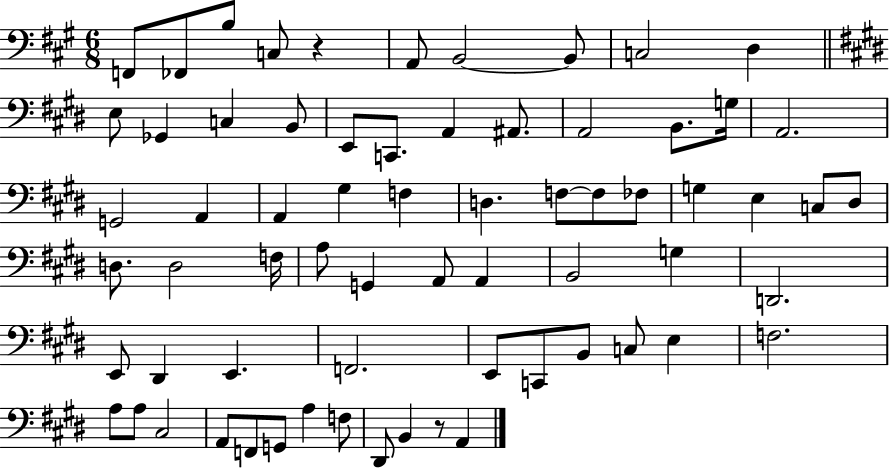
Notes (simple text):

F2/e Fb2/e B3/e C3/e R/q A2/e B2/h B2/e C3/h D3/q E3/e Gb2/q C3/q B2/e E2/e C2/e. A2/q A#2/e. A2/h B2/e. G3/s A2/h. G2/h A2/q A2/q G#3/q F3/q D3/q. F3/e F3/e Fb3/e G3/q E3/q C3/e D#3/e D3/e. D3/h F3/s A3/e G2/q A2/e A2/q B2/h G3/q D2/h. E2/e D#2/q E2/q. F2/h. E2/e C2/e B2/e C3/e E3/q F3/h. A3/e A3/e C#3/h A2/e F2/e G2/e A3/q F3/e D#2/e B2/q R/e A2/q